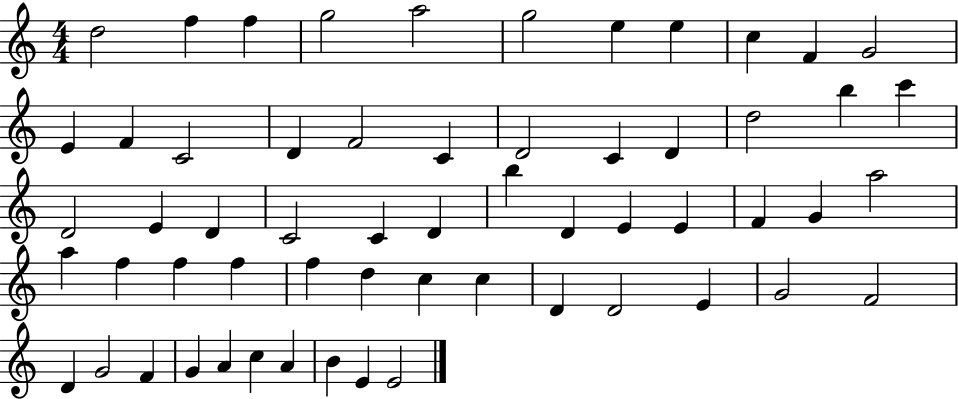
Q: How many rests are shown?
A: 0